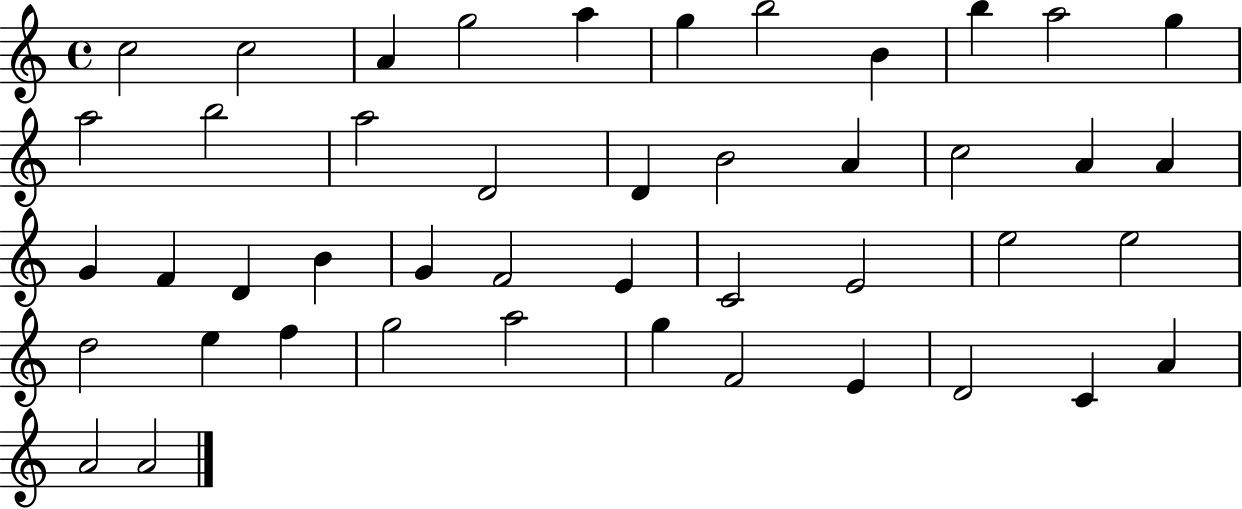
{
  \clef treble
  \time 4/4
  \defaultTimeSignature
  \key c \major
  c''2 c''2 | a'4 g''2 a''4 | g''4 b''2 b'4 | b''4 a''2 g''4 | \break a''2 b''2 | a''2 d'2 | d'4 b'2 a'4 | c''2 a'4 a'4 | \break g'4 f'4 d'4 b'4 | g'4 f'2 e'4 | c'2 e'2 | e''2 e''2 | \break d''2 e''4 f''4 | g''2 a''2 | g''4 f'2 e'4 | d'2 c'4 a'4 | \break a'2 a'2 | \bar "|."
}